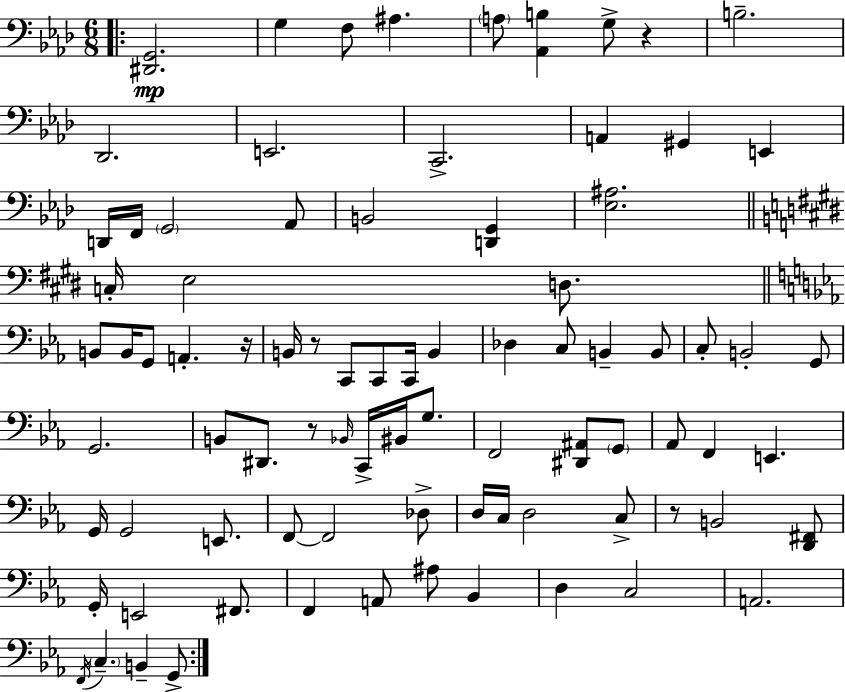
[D#2,G2]/h. G3/q F3/e A#3/q. A3/e [Ab2,B3]/q G3/e R/q B3/h. Db2/h. E2/h. C2/h. A2/q G#2/q E2/q D2/s F2/s G2/h Ab2/e B2/h [D2,G2]/q [Eb3,A#3]/h. C3/s E3/h D3/e. B2/e B2/s G2/e A2/q. R/s B2/s R/e C2/e C2/e C2/s B2/q Db3/q C3/e B2/q B2/e C3/e B2/h G2/e G2/h. B2/e D#2/e. R/e {Bb2/s} C2/s B#2/s G3/e. F2/h [D#2,A#2]/e G2/e Ab2/e F2/q E2/q. G2/s G2/h E2/e. F2/e F2/h Db3/e D3/s C3/s D3/h C3/e R/e B2/h [D2,F#2]/e G2/s E2/h F#2/e. F2/q A2/e A#3/e Bb2/q D3/q C3/h A2/h. {F2/s} C3/q. B2/q G2/e